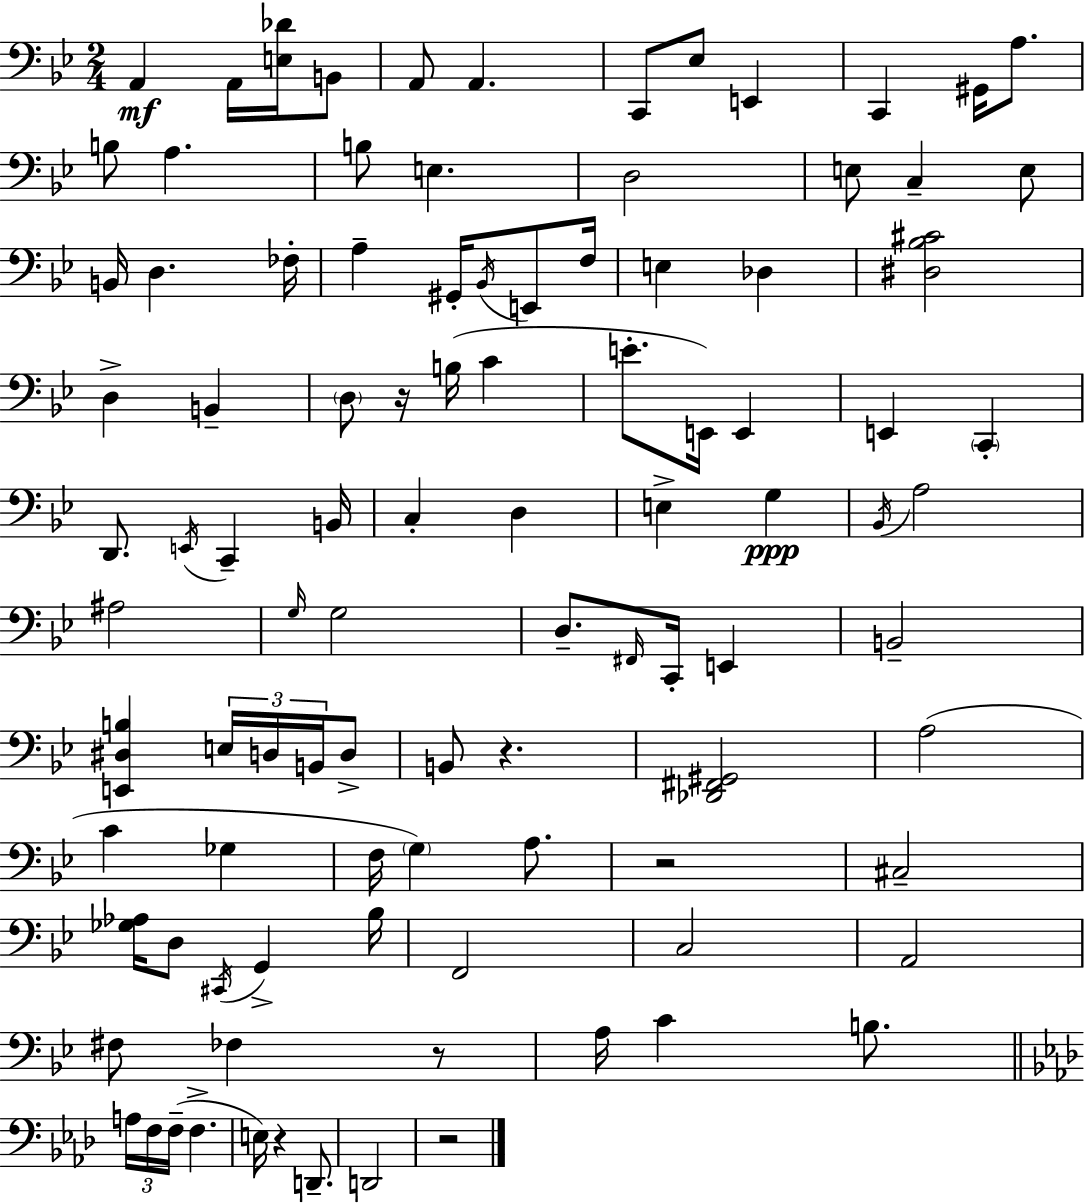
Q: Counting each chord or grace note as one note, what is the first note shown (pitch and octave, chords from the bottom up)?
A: A2